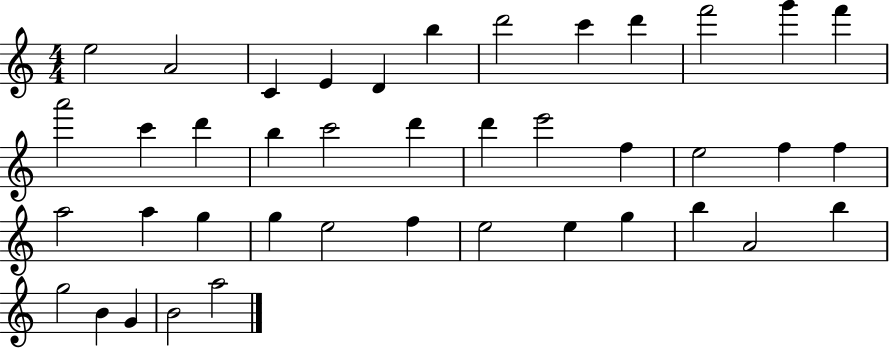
E5/h A4/h C4/q E4/q D4/q B5/q D6/h C6/q D6/q F6/h G6/q F6/q A6/h C6/q D6/q B5/q C6/h D6/q D6/q E6/h F5/q E5/h F5/q F5/q A5/h A5/q G5/q G5/q E5/h F5/q E5/h E5/q G5/q B5/q A4/h B5/q G5/h B4/q G4/q B4/h A5/h